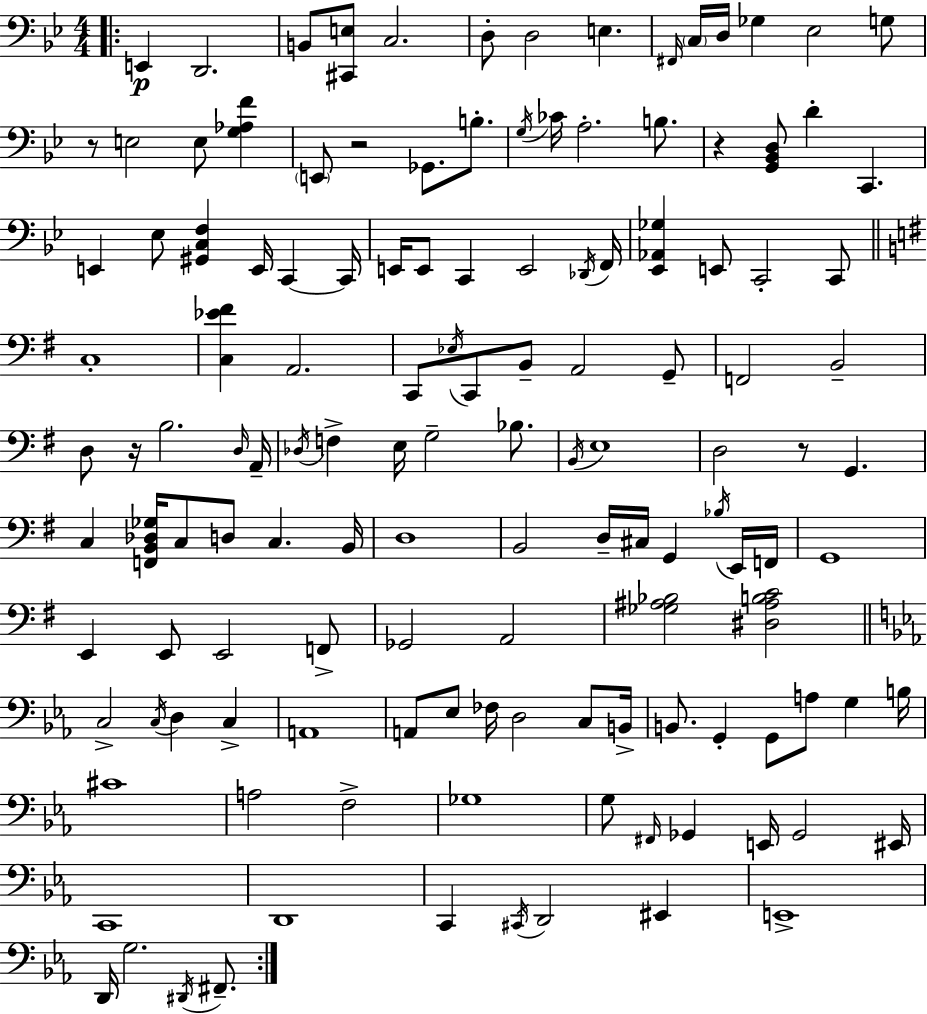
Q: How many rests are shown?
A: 5